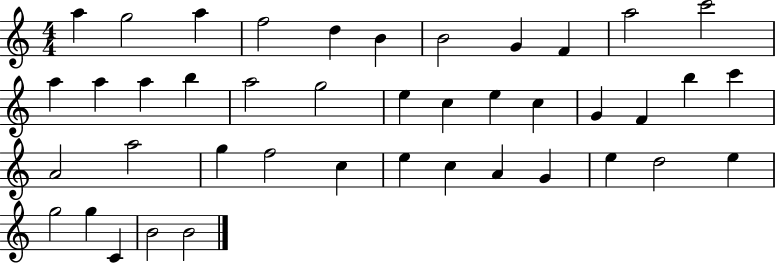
X:1
T:
M:4/4
L:1/8
K:C
a2 g4 a2 | f4 d2 B2 | B4 G2 F2 | a4 c'4 |
a2 a2 a2 b2 | a4 g4 | e2 c2 e2 c2 | G2 F2 b2 c'2 |
A4 a4 | g2 f4 c2 | e2 c2 A2 G2 | e2 d4 e2 |
g4 g2 C2 | B4 B4 |]